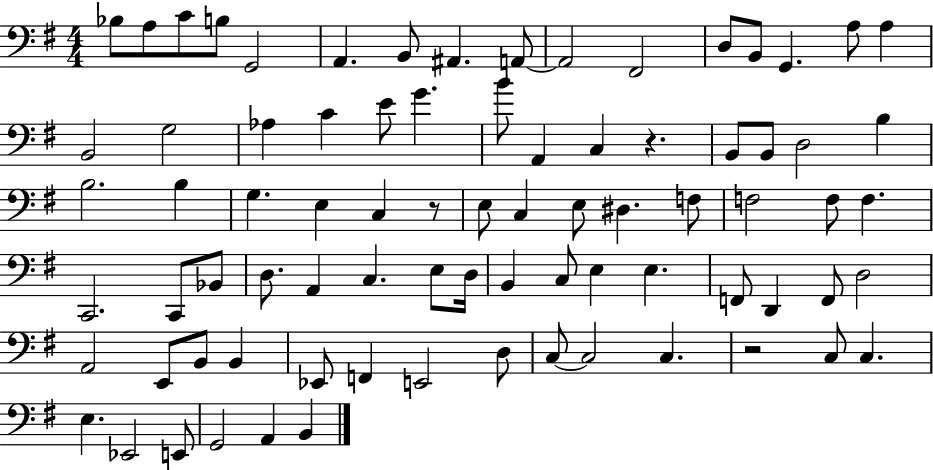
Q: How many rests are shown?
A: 3